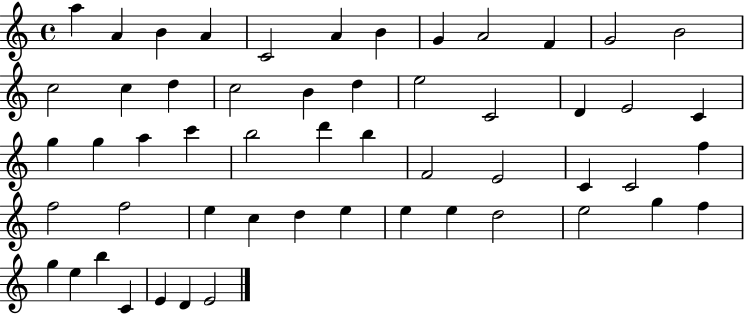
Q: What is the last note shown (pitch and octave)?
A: E4